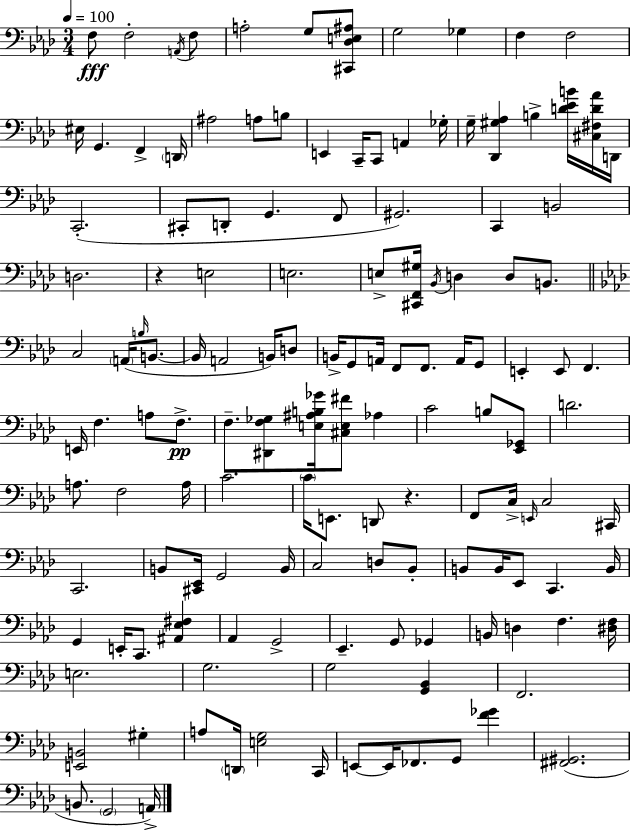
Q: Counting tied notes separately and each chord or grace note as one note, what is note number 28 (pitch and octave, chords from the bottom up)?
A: [C#3,F#3,D4,Ab4]